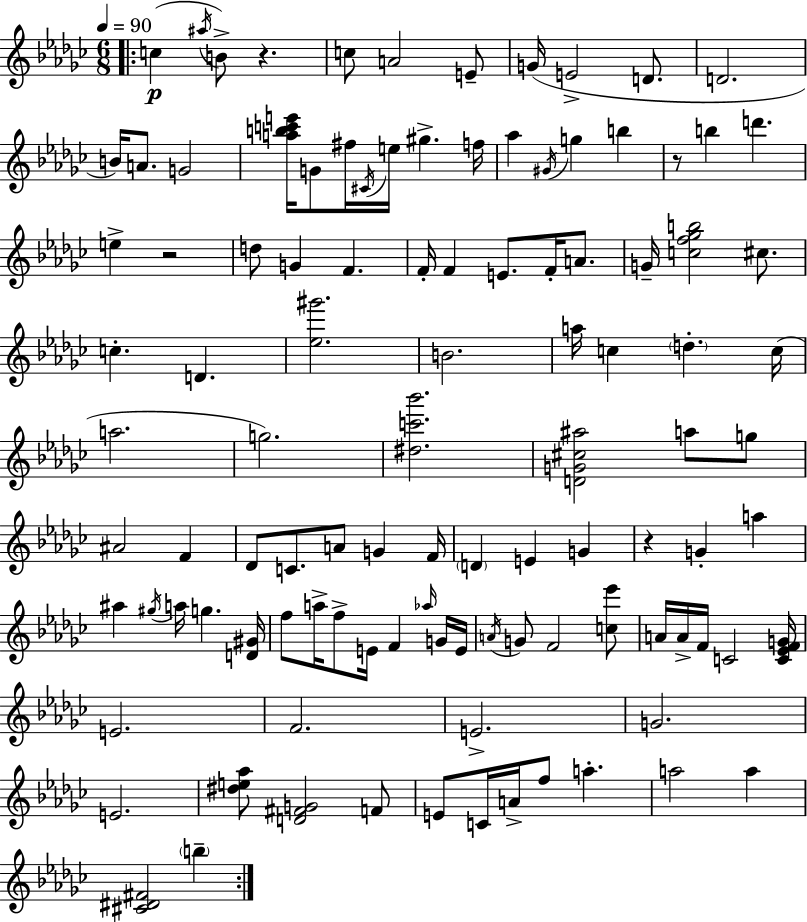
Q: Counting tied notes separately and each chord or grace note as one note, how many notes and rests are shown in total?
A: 107